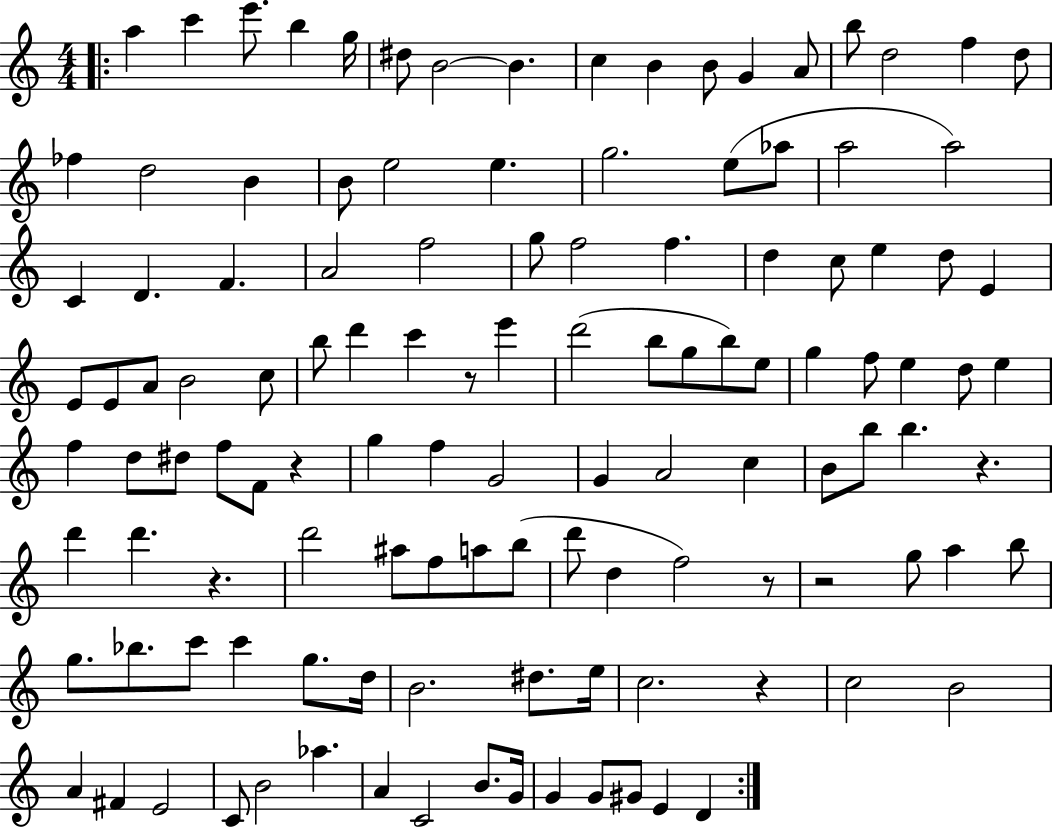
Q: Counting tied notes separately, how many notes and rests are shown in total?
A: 121